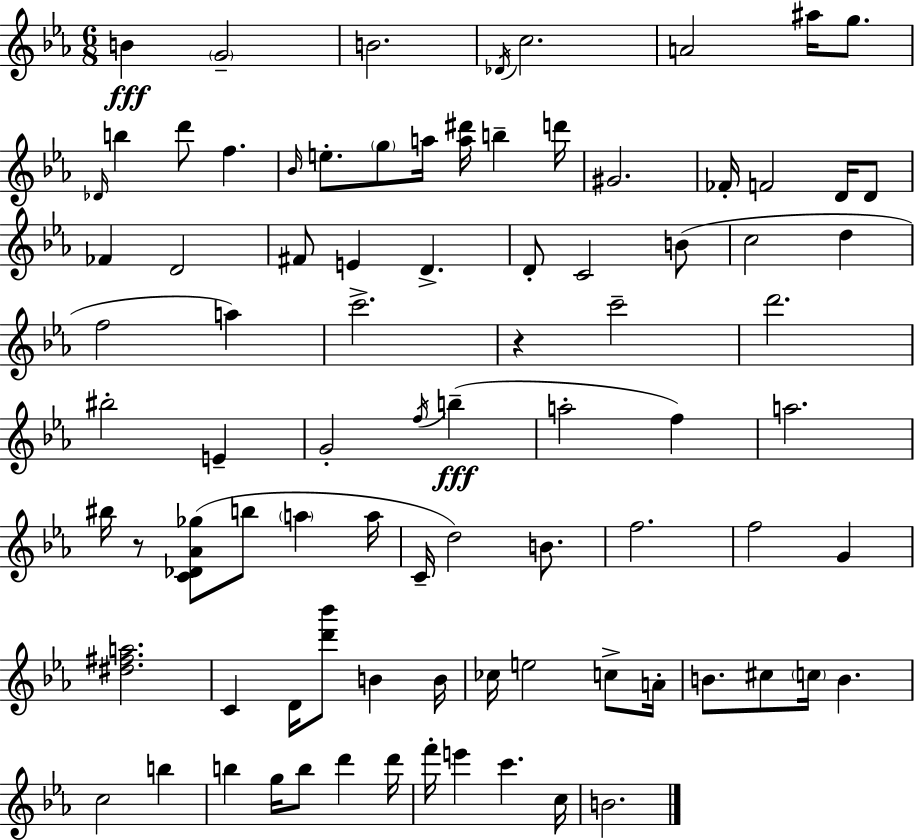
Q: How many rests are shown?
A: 2